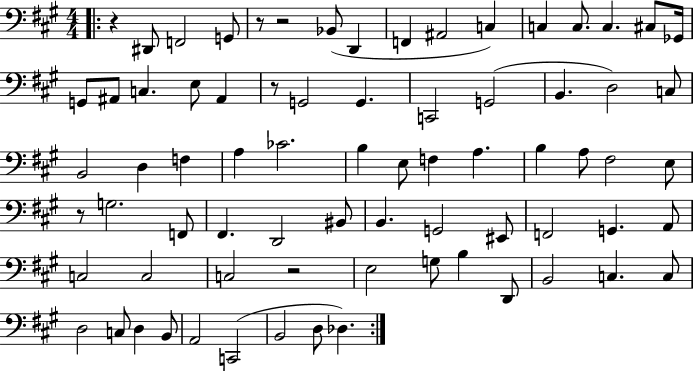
{
  \clef bass
  \numericTimeSignature
  \time 4/4
  \key a \major
  \repeat volta 2 { \bar ".|:" r4 dis,8 f,2 g,8 | r8 r2 bes,8( d,4 | f,4 ais,2 c4) | c4 c8. c4. cis8 ges,16 | \break g,8 ais,8 c4. e8 ais,4 | r8 g,2 g,4. | c,2 g,2( | b,4. d2) c8 | \break b,2 d4 f4 | a4 ces'2. | b4 e8 f4 a4. | b4 a8 fis2 e8 | \break r8 g2. f,8 | fis,4. d,2 bis,8 | b,4. g,2 eis,8 | f,2 g,4. a,8 | \break c2 c2 | c2 r2 | e2 g8 b4 d,8 | b,2 c4. c8 | \break d2 c8 d4 b,8 | a,2 c,2( | b,2 d8 des4.) | }
}